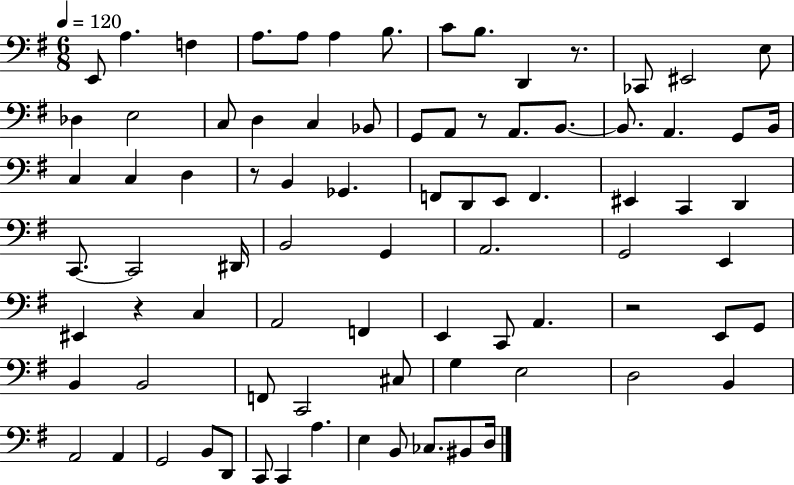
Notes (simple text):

E2/e A3/q. F3/q A3/e. A3/e A3/q B3/e. C4/e B3/e. D2/q R/e. Cb2/e E#2/h E3/e Db3/q E3/h C3/e D3/q C3/q Bb2/e G2/e A2/e R/e A2/e. B2/e. B2/e. A2/q. G2/e B2/s C3/q C3/q D3/q R/e B2/q Gb2/q. F2/e D2/e E2/e F2/q. E#2/q C2/q D2/q C2/e. C2/h D#2/s B2/h G2/q A2/h. G2/h E2/q E#2/q R/q C3/q A2/h F2/q E2/q C2/e A2/q. R/h E2/e G2/e B2/q B2/h F2/e C2/h C#3/e G3/q E3/h D3/h B2/q A2/h A2/q G2/h B2/e D2/e C2/e C2/q A3/q. E3/q B2/e Cb3/e. B#2/e D3/s